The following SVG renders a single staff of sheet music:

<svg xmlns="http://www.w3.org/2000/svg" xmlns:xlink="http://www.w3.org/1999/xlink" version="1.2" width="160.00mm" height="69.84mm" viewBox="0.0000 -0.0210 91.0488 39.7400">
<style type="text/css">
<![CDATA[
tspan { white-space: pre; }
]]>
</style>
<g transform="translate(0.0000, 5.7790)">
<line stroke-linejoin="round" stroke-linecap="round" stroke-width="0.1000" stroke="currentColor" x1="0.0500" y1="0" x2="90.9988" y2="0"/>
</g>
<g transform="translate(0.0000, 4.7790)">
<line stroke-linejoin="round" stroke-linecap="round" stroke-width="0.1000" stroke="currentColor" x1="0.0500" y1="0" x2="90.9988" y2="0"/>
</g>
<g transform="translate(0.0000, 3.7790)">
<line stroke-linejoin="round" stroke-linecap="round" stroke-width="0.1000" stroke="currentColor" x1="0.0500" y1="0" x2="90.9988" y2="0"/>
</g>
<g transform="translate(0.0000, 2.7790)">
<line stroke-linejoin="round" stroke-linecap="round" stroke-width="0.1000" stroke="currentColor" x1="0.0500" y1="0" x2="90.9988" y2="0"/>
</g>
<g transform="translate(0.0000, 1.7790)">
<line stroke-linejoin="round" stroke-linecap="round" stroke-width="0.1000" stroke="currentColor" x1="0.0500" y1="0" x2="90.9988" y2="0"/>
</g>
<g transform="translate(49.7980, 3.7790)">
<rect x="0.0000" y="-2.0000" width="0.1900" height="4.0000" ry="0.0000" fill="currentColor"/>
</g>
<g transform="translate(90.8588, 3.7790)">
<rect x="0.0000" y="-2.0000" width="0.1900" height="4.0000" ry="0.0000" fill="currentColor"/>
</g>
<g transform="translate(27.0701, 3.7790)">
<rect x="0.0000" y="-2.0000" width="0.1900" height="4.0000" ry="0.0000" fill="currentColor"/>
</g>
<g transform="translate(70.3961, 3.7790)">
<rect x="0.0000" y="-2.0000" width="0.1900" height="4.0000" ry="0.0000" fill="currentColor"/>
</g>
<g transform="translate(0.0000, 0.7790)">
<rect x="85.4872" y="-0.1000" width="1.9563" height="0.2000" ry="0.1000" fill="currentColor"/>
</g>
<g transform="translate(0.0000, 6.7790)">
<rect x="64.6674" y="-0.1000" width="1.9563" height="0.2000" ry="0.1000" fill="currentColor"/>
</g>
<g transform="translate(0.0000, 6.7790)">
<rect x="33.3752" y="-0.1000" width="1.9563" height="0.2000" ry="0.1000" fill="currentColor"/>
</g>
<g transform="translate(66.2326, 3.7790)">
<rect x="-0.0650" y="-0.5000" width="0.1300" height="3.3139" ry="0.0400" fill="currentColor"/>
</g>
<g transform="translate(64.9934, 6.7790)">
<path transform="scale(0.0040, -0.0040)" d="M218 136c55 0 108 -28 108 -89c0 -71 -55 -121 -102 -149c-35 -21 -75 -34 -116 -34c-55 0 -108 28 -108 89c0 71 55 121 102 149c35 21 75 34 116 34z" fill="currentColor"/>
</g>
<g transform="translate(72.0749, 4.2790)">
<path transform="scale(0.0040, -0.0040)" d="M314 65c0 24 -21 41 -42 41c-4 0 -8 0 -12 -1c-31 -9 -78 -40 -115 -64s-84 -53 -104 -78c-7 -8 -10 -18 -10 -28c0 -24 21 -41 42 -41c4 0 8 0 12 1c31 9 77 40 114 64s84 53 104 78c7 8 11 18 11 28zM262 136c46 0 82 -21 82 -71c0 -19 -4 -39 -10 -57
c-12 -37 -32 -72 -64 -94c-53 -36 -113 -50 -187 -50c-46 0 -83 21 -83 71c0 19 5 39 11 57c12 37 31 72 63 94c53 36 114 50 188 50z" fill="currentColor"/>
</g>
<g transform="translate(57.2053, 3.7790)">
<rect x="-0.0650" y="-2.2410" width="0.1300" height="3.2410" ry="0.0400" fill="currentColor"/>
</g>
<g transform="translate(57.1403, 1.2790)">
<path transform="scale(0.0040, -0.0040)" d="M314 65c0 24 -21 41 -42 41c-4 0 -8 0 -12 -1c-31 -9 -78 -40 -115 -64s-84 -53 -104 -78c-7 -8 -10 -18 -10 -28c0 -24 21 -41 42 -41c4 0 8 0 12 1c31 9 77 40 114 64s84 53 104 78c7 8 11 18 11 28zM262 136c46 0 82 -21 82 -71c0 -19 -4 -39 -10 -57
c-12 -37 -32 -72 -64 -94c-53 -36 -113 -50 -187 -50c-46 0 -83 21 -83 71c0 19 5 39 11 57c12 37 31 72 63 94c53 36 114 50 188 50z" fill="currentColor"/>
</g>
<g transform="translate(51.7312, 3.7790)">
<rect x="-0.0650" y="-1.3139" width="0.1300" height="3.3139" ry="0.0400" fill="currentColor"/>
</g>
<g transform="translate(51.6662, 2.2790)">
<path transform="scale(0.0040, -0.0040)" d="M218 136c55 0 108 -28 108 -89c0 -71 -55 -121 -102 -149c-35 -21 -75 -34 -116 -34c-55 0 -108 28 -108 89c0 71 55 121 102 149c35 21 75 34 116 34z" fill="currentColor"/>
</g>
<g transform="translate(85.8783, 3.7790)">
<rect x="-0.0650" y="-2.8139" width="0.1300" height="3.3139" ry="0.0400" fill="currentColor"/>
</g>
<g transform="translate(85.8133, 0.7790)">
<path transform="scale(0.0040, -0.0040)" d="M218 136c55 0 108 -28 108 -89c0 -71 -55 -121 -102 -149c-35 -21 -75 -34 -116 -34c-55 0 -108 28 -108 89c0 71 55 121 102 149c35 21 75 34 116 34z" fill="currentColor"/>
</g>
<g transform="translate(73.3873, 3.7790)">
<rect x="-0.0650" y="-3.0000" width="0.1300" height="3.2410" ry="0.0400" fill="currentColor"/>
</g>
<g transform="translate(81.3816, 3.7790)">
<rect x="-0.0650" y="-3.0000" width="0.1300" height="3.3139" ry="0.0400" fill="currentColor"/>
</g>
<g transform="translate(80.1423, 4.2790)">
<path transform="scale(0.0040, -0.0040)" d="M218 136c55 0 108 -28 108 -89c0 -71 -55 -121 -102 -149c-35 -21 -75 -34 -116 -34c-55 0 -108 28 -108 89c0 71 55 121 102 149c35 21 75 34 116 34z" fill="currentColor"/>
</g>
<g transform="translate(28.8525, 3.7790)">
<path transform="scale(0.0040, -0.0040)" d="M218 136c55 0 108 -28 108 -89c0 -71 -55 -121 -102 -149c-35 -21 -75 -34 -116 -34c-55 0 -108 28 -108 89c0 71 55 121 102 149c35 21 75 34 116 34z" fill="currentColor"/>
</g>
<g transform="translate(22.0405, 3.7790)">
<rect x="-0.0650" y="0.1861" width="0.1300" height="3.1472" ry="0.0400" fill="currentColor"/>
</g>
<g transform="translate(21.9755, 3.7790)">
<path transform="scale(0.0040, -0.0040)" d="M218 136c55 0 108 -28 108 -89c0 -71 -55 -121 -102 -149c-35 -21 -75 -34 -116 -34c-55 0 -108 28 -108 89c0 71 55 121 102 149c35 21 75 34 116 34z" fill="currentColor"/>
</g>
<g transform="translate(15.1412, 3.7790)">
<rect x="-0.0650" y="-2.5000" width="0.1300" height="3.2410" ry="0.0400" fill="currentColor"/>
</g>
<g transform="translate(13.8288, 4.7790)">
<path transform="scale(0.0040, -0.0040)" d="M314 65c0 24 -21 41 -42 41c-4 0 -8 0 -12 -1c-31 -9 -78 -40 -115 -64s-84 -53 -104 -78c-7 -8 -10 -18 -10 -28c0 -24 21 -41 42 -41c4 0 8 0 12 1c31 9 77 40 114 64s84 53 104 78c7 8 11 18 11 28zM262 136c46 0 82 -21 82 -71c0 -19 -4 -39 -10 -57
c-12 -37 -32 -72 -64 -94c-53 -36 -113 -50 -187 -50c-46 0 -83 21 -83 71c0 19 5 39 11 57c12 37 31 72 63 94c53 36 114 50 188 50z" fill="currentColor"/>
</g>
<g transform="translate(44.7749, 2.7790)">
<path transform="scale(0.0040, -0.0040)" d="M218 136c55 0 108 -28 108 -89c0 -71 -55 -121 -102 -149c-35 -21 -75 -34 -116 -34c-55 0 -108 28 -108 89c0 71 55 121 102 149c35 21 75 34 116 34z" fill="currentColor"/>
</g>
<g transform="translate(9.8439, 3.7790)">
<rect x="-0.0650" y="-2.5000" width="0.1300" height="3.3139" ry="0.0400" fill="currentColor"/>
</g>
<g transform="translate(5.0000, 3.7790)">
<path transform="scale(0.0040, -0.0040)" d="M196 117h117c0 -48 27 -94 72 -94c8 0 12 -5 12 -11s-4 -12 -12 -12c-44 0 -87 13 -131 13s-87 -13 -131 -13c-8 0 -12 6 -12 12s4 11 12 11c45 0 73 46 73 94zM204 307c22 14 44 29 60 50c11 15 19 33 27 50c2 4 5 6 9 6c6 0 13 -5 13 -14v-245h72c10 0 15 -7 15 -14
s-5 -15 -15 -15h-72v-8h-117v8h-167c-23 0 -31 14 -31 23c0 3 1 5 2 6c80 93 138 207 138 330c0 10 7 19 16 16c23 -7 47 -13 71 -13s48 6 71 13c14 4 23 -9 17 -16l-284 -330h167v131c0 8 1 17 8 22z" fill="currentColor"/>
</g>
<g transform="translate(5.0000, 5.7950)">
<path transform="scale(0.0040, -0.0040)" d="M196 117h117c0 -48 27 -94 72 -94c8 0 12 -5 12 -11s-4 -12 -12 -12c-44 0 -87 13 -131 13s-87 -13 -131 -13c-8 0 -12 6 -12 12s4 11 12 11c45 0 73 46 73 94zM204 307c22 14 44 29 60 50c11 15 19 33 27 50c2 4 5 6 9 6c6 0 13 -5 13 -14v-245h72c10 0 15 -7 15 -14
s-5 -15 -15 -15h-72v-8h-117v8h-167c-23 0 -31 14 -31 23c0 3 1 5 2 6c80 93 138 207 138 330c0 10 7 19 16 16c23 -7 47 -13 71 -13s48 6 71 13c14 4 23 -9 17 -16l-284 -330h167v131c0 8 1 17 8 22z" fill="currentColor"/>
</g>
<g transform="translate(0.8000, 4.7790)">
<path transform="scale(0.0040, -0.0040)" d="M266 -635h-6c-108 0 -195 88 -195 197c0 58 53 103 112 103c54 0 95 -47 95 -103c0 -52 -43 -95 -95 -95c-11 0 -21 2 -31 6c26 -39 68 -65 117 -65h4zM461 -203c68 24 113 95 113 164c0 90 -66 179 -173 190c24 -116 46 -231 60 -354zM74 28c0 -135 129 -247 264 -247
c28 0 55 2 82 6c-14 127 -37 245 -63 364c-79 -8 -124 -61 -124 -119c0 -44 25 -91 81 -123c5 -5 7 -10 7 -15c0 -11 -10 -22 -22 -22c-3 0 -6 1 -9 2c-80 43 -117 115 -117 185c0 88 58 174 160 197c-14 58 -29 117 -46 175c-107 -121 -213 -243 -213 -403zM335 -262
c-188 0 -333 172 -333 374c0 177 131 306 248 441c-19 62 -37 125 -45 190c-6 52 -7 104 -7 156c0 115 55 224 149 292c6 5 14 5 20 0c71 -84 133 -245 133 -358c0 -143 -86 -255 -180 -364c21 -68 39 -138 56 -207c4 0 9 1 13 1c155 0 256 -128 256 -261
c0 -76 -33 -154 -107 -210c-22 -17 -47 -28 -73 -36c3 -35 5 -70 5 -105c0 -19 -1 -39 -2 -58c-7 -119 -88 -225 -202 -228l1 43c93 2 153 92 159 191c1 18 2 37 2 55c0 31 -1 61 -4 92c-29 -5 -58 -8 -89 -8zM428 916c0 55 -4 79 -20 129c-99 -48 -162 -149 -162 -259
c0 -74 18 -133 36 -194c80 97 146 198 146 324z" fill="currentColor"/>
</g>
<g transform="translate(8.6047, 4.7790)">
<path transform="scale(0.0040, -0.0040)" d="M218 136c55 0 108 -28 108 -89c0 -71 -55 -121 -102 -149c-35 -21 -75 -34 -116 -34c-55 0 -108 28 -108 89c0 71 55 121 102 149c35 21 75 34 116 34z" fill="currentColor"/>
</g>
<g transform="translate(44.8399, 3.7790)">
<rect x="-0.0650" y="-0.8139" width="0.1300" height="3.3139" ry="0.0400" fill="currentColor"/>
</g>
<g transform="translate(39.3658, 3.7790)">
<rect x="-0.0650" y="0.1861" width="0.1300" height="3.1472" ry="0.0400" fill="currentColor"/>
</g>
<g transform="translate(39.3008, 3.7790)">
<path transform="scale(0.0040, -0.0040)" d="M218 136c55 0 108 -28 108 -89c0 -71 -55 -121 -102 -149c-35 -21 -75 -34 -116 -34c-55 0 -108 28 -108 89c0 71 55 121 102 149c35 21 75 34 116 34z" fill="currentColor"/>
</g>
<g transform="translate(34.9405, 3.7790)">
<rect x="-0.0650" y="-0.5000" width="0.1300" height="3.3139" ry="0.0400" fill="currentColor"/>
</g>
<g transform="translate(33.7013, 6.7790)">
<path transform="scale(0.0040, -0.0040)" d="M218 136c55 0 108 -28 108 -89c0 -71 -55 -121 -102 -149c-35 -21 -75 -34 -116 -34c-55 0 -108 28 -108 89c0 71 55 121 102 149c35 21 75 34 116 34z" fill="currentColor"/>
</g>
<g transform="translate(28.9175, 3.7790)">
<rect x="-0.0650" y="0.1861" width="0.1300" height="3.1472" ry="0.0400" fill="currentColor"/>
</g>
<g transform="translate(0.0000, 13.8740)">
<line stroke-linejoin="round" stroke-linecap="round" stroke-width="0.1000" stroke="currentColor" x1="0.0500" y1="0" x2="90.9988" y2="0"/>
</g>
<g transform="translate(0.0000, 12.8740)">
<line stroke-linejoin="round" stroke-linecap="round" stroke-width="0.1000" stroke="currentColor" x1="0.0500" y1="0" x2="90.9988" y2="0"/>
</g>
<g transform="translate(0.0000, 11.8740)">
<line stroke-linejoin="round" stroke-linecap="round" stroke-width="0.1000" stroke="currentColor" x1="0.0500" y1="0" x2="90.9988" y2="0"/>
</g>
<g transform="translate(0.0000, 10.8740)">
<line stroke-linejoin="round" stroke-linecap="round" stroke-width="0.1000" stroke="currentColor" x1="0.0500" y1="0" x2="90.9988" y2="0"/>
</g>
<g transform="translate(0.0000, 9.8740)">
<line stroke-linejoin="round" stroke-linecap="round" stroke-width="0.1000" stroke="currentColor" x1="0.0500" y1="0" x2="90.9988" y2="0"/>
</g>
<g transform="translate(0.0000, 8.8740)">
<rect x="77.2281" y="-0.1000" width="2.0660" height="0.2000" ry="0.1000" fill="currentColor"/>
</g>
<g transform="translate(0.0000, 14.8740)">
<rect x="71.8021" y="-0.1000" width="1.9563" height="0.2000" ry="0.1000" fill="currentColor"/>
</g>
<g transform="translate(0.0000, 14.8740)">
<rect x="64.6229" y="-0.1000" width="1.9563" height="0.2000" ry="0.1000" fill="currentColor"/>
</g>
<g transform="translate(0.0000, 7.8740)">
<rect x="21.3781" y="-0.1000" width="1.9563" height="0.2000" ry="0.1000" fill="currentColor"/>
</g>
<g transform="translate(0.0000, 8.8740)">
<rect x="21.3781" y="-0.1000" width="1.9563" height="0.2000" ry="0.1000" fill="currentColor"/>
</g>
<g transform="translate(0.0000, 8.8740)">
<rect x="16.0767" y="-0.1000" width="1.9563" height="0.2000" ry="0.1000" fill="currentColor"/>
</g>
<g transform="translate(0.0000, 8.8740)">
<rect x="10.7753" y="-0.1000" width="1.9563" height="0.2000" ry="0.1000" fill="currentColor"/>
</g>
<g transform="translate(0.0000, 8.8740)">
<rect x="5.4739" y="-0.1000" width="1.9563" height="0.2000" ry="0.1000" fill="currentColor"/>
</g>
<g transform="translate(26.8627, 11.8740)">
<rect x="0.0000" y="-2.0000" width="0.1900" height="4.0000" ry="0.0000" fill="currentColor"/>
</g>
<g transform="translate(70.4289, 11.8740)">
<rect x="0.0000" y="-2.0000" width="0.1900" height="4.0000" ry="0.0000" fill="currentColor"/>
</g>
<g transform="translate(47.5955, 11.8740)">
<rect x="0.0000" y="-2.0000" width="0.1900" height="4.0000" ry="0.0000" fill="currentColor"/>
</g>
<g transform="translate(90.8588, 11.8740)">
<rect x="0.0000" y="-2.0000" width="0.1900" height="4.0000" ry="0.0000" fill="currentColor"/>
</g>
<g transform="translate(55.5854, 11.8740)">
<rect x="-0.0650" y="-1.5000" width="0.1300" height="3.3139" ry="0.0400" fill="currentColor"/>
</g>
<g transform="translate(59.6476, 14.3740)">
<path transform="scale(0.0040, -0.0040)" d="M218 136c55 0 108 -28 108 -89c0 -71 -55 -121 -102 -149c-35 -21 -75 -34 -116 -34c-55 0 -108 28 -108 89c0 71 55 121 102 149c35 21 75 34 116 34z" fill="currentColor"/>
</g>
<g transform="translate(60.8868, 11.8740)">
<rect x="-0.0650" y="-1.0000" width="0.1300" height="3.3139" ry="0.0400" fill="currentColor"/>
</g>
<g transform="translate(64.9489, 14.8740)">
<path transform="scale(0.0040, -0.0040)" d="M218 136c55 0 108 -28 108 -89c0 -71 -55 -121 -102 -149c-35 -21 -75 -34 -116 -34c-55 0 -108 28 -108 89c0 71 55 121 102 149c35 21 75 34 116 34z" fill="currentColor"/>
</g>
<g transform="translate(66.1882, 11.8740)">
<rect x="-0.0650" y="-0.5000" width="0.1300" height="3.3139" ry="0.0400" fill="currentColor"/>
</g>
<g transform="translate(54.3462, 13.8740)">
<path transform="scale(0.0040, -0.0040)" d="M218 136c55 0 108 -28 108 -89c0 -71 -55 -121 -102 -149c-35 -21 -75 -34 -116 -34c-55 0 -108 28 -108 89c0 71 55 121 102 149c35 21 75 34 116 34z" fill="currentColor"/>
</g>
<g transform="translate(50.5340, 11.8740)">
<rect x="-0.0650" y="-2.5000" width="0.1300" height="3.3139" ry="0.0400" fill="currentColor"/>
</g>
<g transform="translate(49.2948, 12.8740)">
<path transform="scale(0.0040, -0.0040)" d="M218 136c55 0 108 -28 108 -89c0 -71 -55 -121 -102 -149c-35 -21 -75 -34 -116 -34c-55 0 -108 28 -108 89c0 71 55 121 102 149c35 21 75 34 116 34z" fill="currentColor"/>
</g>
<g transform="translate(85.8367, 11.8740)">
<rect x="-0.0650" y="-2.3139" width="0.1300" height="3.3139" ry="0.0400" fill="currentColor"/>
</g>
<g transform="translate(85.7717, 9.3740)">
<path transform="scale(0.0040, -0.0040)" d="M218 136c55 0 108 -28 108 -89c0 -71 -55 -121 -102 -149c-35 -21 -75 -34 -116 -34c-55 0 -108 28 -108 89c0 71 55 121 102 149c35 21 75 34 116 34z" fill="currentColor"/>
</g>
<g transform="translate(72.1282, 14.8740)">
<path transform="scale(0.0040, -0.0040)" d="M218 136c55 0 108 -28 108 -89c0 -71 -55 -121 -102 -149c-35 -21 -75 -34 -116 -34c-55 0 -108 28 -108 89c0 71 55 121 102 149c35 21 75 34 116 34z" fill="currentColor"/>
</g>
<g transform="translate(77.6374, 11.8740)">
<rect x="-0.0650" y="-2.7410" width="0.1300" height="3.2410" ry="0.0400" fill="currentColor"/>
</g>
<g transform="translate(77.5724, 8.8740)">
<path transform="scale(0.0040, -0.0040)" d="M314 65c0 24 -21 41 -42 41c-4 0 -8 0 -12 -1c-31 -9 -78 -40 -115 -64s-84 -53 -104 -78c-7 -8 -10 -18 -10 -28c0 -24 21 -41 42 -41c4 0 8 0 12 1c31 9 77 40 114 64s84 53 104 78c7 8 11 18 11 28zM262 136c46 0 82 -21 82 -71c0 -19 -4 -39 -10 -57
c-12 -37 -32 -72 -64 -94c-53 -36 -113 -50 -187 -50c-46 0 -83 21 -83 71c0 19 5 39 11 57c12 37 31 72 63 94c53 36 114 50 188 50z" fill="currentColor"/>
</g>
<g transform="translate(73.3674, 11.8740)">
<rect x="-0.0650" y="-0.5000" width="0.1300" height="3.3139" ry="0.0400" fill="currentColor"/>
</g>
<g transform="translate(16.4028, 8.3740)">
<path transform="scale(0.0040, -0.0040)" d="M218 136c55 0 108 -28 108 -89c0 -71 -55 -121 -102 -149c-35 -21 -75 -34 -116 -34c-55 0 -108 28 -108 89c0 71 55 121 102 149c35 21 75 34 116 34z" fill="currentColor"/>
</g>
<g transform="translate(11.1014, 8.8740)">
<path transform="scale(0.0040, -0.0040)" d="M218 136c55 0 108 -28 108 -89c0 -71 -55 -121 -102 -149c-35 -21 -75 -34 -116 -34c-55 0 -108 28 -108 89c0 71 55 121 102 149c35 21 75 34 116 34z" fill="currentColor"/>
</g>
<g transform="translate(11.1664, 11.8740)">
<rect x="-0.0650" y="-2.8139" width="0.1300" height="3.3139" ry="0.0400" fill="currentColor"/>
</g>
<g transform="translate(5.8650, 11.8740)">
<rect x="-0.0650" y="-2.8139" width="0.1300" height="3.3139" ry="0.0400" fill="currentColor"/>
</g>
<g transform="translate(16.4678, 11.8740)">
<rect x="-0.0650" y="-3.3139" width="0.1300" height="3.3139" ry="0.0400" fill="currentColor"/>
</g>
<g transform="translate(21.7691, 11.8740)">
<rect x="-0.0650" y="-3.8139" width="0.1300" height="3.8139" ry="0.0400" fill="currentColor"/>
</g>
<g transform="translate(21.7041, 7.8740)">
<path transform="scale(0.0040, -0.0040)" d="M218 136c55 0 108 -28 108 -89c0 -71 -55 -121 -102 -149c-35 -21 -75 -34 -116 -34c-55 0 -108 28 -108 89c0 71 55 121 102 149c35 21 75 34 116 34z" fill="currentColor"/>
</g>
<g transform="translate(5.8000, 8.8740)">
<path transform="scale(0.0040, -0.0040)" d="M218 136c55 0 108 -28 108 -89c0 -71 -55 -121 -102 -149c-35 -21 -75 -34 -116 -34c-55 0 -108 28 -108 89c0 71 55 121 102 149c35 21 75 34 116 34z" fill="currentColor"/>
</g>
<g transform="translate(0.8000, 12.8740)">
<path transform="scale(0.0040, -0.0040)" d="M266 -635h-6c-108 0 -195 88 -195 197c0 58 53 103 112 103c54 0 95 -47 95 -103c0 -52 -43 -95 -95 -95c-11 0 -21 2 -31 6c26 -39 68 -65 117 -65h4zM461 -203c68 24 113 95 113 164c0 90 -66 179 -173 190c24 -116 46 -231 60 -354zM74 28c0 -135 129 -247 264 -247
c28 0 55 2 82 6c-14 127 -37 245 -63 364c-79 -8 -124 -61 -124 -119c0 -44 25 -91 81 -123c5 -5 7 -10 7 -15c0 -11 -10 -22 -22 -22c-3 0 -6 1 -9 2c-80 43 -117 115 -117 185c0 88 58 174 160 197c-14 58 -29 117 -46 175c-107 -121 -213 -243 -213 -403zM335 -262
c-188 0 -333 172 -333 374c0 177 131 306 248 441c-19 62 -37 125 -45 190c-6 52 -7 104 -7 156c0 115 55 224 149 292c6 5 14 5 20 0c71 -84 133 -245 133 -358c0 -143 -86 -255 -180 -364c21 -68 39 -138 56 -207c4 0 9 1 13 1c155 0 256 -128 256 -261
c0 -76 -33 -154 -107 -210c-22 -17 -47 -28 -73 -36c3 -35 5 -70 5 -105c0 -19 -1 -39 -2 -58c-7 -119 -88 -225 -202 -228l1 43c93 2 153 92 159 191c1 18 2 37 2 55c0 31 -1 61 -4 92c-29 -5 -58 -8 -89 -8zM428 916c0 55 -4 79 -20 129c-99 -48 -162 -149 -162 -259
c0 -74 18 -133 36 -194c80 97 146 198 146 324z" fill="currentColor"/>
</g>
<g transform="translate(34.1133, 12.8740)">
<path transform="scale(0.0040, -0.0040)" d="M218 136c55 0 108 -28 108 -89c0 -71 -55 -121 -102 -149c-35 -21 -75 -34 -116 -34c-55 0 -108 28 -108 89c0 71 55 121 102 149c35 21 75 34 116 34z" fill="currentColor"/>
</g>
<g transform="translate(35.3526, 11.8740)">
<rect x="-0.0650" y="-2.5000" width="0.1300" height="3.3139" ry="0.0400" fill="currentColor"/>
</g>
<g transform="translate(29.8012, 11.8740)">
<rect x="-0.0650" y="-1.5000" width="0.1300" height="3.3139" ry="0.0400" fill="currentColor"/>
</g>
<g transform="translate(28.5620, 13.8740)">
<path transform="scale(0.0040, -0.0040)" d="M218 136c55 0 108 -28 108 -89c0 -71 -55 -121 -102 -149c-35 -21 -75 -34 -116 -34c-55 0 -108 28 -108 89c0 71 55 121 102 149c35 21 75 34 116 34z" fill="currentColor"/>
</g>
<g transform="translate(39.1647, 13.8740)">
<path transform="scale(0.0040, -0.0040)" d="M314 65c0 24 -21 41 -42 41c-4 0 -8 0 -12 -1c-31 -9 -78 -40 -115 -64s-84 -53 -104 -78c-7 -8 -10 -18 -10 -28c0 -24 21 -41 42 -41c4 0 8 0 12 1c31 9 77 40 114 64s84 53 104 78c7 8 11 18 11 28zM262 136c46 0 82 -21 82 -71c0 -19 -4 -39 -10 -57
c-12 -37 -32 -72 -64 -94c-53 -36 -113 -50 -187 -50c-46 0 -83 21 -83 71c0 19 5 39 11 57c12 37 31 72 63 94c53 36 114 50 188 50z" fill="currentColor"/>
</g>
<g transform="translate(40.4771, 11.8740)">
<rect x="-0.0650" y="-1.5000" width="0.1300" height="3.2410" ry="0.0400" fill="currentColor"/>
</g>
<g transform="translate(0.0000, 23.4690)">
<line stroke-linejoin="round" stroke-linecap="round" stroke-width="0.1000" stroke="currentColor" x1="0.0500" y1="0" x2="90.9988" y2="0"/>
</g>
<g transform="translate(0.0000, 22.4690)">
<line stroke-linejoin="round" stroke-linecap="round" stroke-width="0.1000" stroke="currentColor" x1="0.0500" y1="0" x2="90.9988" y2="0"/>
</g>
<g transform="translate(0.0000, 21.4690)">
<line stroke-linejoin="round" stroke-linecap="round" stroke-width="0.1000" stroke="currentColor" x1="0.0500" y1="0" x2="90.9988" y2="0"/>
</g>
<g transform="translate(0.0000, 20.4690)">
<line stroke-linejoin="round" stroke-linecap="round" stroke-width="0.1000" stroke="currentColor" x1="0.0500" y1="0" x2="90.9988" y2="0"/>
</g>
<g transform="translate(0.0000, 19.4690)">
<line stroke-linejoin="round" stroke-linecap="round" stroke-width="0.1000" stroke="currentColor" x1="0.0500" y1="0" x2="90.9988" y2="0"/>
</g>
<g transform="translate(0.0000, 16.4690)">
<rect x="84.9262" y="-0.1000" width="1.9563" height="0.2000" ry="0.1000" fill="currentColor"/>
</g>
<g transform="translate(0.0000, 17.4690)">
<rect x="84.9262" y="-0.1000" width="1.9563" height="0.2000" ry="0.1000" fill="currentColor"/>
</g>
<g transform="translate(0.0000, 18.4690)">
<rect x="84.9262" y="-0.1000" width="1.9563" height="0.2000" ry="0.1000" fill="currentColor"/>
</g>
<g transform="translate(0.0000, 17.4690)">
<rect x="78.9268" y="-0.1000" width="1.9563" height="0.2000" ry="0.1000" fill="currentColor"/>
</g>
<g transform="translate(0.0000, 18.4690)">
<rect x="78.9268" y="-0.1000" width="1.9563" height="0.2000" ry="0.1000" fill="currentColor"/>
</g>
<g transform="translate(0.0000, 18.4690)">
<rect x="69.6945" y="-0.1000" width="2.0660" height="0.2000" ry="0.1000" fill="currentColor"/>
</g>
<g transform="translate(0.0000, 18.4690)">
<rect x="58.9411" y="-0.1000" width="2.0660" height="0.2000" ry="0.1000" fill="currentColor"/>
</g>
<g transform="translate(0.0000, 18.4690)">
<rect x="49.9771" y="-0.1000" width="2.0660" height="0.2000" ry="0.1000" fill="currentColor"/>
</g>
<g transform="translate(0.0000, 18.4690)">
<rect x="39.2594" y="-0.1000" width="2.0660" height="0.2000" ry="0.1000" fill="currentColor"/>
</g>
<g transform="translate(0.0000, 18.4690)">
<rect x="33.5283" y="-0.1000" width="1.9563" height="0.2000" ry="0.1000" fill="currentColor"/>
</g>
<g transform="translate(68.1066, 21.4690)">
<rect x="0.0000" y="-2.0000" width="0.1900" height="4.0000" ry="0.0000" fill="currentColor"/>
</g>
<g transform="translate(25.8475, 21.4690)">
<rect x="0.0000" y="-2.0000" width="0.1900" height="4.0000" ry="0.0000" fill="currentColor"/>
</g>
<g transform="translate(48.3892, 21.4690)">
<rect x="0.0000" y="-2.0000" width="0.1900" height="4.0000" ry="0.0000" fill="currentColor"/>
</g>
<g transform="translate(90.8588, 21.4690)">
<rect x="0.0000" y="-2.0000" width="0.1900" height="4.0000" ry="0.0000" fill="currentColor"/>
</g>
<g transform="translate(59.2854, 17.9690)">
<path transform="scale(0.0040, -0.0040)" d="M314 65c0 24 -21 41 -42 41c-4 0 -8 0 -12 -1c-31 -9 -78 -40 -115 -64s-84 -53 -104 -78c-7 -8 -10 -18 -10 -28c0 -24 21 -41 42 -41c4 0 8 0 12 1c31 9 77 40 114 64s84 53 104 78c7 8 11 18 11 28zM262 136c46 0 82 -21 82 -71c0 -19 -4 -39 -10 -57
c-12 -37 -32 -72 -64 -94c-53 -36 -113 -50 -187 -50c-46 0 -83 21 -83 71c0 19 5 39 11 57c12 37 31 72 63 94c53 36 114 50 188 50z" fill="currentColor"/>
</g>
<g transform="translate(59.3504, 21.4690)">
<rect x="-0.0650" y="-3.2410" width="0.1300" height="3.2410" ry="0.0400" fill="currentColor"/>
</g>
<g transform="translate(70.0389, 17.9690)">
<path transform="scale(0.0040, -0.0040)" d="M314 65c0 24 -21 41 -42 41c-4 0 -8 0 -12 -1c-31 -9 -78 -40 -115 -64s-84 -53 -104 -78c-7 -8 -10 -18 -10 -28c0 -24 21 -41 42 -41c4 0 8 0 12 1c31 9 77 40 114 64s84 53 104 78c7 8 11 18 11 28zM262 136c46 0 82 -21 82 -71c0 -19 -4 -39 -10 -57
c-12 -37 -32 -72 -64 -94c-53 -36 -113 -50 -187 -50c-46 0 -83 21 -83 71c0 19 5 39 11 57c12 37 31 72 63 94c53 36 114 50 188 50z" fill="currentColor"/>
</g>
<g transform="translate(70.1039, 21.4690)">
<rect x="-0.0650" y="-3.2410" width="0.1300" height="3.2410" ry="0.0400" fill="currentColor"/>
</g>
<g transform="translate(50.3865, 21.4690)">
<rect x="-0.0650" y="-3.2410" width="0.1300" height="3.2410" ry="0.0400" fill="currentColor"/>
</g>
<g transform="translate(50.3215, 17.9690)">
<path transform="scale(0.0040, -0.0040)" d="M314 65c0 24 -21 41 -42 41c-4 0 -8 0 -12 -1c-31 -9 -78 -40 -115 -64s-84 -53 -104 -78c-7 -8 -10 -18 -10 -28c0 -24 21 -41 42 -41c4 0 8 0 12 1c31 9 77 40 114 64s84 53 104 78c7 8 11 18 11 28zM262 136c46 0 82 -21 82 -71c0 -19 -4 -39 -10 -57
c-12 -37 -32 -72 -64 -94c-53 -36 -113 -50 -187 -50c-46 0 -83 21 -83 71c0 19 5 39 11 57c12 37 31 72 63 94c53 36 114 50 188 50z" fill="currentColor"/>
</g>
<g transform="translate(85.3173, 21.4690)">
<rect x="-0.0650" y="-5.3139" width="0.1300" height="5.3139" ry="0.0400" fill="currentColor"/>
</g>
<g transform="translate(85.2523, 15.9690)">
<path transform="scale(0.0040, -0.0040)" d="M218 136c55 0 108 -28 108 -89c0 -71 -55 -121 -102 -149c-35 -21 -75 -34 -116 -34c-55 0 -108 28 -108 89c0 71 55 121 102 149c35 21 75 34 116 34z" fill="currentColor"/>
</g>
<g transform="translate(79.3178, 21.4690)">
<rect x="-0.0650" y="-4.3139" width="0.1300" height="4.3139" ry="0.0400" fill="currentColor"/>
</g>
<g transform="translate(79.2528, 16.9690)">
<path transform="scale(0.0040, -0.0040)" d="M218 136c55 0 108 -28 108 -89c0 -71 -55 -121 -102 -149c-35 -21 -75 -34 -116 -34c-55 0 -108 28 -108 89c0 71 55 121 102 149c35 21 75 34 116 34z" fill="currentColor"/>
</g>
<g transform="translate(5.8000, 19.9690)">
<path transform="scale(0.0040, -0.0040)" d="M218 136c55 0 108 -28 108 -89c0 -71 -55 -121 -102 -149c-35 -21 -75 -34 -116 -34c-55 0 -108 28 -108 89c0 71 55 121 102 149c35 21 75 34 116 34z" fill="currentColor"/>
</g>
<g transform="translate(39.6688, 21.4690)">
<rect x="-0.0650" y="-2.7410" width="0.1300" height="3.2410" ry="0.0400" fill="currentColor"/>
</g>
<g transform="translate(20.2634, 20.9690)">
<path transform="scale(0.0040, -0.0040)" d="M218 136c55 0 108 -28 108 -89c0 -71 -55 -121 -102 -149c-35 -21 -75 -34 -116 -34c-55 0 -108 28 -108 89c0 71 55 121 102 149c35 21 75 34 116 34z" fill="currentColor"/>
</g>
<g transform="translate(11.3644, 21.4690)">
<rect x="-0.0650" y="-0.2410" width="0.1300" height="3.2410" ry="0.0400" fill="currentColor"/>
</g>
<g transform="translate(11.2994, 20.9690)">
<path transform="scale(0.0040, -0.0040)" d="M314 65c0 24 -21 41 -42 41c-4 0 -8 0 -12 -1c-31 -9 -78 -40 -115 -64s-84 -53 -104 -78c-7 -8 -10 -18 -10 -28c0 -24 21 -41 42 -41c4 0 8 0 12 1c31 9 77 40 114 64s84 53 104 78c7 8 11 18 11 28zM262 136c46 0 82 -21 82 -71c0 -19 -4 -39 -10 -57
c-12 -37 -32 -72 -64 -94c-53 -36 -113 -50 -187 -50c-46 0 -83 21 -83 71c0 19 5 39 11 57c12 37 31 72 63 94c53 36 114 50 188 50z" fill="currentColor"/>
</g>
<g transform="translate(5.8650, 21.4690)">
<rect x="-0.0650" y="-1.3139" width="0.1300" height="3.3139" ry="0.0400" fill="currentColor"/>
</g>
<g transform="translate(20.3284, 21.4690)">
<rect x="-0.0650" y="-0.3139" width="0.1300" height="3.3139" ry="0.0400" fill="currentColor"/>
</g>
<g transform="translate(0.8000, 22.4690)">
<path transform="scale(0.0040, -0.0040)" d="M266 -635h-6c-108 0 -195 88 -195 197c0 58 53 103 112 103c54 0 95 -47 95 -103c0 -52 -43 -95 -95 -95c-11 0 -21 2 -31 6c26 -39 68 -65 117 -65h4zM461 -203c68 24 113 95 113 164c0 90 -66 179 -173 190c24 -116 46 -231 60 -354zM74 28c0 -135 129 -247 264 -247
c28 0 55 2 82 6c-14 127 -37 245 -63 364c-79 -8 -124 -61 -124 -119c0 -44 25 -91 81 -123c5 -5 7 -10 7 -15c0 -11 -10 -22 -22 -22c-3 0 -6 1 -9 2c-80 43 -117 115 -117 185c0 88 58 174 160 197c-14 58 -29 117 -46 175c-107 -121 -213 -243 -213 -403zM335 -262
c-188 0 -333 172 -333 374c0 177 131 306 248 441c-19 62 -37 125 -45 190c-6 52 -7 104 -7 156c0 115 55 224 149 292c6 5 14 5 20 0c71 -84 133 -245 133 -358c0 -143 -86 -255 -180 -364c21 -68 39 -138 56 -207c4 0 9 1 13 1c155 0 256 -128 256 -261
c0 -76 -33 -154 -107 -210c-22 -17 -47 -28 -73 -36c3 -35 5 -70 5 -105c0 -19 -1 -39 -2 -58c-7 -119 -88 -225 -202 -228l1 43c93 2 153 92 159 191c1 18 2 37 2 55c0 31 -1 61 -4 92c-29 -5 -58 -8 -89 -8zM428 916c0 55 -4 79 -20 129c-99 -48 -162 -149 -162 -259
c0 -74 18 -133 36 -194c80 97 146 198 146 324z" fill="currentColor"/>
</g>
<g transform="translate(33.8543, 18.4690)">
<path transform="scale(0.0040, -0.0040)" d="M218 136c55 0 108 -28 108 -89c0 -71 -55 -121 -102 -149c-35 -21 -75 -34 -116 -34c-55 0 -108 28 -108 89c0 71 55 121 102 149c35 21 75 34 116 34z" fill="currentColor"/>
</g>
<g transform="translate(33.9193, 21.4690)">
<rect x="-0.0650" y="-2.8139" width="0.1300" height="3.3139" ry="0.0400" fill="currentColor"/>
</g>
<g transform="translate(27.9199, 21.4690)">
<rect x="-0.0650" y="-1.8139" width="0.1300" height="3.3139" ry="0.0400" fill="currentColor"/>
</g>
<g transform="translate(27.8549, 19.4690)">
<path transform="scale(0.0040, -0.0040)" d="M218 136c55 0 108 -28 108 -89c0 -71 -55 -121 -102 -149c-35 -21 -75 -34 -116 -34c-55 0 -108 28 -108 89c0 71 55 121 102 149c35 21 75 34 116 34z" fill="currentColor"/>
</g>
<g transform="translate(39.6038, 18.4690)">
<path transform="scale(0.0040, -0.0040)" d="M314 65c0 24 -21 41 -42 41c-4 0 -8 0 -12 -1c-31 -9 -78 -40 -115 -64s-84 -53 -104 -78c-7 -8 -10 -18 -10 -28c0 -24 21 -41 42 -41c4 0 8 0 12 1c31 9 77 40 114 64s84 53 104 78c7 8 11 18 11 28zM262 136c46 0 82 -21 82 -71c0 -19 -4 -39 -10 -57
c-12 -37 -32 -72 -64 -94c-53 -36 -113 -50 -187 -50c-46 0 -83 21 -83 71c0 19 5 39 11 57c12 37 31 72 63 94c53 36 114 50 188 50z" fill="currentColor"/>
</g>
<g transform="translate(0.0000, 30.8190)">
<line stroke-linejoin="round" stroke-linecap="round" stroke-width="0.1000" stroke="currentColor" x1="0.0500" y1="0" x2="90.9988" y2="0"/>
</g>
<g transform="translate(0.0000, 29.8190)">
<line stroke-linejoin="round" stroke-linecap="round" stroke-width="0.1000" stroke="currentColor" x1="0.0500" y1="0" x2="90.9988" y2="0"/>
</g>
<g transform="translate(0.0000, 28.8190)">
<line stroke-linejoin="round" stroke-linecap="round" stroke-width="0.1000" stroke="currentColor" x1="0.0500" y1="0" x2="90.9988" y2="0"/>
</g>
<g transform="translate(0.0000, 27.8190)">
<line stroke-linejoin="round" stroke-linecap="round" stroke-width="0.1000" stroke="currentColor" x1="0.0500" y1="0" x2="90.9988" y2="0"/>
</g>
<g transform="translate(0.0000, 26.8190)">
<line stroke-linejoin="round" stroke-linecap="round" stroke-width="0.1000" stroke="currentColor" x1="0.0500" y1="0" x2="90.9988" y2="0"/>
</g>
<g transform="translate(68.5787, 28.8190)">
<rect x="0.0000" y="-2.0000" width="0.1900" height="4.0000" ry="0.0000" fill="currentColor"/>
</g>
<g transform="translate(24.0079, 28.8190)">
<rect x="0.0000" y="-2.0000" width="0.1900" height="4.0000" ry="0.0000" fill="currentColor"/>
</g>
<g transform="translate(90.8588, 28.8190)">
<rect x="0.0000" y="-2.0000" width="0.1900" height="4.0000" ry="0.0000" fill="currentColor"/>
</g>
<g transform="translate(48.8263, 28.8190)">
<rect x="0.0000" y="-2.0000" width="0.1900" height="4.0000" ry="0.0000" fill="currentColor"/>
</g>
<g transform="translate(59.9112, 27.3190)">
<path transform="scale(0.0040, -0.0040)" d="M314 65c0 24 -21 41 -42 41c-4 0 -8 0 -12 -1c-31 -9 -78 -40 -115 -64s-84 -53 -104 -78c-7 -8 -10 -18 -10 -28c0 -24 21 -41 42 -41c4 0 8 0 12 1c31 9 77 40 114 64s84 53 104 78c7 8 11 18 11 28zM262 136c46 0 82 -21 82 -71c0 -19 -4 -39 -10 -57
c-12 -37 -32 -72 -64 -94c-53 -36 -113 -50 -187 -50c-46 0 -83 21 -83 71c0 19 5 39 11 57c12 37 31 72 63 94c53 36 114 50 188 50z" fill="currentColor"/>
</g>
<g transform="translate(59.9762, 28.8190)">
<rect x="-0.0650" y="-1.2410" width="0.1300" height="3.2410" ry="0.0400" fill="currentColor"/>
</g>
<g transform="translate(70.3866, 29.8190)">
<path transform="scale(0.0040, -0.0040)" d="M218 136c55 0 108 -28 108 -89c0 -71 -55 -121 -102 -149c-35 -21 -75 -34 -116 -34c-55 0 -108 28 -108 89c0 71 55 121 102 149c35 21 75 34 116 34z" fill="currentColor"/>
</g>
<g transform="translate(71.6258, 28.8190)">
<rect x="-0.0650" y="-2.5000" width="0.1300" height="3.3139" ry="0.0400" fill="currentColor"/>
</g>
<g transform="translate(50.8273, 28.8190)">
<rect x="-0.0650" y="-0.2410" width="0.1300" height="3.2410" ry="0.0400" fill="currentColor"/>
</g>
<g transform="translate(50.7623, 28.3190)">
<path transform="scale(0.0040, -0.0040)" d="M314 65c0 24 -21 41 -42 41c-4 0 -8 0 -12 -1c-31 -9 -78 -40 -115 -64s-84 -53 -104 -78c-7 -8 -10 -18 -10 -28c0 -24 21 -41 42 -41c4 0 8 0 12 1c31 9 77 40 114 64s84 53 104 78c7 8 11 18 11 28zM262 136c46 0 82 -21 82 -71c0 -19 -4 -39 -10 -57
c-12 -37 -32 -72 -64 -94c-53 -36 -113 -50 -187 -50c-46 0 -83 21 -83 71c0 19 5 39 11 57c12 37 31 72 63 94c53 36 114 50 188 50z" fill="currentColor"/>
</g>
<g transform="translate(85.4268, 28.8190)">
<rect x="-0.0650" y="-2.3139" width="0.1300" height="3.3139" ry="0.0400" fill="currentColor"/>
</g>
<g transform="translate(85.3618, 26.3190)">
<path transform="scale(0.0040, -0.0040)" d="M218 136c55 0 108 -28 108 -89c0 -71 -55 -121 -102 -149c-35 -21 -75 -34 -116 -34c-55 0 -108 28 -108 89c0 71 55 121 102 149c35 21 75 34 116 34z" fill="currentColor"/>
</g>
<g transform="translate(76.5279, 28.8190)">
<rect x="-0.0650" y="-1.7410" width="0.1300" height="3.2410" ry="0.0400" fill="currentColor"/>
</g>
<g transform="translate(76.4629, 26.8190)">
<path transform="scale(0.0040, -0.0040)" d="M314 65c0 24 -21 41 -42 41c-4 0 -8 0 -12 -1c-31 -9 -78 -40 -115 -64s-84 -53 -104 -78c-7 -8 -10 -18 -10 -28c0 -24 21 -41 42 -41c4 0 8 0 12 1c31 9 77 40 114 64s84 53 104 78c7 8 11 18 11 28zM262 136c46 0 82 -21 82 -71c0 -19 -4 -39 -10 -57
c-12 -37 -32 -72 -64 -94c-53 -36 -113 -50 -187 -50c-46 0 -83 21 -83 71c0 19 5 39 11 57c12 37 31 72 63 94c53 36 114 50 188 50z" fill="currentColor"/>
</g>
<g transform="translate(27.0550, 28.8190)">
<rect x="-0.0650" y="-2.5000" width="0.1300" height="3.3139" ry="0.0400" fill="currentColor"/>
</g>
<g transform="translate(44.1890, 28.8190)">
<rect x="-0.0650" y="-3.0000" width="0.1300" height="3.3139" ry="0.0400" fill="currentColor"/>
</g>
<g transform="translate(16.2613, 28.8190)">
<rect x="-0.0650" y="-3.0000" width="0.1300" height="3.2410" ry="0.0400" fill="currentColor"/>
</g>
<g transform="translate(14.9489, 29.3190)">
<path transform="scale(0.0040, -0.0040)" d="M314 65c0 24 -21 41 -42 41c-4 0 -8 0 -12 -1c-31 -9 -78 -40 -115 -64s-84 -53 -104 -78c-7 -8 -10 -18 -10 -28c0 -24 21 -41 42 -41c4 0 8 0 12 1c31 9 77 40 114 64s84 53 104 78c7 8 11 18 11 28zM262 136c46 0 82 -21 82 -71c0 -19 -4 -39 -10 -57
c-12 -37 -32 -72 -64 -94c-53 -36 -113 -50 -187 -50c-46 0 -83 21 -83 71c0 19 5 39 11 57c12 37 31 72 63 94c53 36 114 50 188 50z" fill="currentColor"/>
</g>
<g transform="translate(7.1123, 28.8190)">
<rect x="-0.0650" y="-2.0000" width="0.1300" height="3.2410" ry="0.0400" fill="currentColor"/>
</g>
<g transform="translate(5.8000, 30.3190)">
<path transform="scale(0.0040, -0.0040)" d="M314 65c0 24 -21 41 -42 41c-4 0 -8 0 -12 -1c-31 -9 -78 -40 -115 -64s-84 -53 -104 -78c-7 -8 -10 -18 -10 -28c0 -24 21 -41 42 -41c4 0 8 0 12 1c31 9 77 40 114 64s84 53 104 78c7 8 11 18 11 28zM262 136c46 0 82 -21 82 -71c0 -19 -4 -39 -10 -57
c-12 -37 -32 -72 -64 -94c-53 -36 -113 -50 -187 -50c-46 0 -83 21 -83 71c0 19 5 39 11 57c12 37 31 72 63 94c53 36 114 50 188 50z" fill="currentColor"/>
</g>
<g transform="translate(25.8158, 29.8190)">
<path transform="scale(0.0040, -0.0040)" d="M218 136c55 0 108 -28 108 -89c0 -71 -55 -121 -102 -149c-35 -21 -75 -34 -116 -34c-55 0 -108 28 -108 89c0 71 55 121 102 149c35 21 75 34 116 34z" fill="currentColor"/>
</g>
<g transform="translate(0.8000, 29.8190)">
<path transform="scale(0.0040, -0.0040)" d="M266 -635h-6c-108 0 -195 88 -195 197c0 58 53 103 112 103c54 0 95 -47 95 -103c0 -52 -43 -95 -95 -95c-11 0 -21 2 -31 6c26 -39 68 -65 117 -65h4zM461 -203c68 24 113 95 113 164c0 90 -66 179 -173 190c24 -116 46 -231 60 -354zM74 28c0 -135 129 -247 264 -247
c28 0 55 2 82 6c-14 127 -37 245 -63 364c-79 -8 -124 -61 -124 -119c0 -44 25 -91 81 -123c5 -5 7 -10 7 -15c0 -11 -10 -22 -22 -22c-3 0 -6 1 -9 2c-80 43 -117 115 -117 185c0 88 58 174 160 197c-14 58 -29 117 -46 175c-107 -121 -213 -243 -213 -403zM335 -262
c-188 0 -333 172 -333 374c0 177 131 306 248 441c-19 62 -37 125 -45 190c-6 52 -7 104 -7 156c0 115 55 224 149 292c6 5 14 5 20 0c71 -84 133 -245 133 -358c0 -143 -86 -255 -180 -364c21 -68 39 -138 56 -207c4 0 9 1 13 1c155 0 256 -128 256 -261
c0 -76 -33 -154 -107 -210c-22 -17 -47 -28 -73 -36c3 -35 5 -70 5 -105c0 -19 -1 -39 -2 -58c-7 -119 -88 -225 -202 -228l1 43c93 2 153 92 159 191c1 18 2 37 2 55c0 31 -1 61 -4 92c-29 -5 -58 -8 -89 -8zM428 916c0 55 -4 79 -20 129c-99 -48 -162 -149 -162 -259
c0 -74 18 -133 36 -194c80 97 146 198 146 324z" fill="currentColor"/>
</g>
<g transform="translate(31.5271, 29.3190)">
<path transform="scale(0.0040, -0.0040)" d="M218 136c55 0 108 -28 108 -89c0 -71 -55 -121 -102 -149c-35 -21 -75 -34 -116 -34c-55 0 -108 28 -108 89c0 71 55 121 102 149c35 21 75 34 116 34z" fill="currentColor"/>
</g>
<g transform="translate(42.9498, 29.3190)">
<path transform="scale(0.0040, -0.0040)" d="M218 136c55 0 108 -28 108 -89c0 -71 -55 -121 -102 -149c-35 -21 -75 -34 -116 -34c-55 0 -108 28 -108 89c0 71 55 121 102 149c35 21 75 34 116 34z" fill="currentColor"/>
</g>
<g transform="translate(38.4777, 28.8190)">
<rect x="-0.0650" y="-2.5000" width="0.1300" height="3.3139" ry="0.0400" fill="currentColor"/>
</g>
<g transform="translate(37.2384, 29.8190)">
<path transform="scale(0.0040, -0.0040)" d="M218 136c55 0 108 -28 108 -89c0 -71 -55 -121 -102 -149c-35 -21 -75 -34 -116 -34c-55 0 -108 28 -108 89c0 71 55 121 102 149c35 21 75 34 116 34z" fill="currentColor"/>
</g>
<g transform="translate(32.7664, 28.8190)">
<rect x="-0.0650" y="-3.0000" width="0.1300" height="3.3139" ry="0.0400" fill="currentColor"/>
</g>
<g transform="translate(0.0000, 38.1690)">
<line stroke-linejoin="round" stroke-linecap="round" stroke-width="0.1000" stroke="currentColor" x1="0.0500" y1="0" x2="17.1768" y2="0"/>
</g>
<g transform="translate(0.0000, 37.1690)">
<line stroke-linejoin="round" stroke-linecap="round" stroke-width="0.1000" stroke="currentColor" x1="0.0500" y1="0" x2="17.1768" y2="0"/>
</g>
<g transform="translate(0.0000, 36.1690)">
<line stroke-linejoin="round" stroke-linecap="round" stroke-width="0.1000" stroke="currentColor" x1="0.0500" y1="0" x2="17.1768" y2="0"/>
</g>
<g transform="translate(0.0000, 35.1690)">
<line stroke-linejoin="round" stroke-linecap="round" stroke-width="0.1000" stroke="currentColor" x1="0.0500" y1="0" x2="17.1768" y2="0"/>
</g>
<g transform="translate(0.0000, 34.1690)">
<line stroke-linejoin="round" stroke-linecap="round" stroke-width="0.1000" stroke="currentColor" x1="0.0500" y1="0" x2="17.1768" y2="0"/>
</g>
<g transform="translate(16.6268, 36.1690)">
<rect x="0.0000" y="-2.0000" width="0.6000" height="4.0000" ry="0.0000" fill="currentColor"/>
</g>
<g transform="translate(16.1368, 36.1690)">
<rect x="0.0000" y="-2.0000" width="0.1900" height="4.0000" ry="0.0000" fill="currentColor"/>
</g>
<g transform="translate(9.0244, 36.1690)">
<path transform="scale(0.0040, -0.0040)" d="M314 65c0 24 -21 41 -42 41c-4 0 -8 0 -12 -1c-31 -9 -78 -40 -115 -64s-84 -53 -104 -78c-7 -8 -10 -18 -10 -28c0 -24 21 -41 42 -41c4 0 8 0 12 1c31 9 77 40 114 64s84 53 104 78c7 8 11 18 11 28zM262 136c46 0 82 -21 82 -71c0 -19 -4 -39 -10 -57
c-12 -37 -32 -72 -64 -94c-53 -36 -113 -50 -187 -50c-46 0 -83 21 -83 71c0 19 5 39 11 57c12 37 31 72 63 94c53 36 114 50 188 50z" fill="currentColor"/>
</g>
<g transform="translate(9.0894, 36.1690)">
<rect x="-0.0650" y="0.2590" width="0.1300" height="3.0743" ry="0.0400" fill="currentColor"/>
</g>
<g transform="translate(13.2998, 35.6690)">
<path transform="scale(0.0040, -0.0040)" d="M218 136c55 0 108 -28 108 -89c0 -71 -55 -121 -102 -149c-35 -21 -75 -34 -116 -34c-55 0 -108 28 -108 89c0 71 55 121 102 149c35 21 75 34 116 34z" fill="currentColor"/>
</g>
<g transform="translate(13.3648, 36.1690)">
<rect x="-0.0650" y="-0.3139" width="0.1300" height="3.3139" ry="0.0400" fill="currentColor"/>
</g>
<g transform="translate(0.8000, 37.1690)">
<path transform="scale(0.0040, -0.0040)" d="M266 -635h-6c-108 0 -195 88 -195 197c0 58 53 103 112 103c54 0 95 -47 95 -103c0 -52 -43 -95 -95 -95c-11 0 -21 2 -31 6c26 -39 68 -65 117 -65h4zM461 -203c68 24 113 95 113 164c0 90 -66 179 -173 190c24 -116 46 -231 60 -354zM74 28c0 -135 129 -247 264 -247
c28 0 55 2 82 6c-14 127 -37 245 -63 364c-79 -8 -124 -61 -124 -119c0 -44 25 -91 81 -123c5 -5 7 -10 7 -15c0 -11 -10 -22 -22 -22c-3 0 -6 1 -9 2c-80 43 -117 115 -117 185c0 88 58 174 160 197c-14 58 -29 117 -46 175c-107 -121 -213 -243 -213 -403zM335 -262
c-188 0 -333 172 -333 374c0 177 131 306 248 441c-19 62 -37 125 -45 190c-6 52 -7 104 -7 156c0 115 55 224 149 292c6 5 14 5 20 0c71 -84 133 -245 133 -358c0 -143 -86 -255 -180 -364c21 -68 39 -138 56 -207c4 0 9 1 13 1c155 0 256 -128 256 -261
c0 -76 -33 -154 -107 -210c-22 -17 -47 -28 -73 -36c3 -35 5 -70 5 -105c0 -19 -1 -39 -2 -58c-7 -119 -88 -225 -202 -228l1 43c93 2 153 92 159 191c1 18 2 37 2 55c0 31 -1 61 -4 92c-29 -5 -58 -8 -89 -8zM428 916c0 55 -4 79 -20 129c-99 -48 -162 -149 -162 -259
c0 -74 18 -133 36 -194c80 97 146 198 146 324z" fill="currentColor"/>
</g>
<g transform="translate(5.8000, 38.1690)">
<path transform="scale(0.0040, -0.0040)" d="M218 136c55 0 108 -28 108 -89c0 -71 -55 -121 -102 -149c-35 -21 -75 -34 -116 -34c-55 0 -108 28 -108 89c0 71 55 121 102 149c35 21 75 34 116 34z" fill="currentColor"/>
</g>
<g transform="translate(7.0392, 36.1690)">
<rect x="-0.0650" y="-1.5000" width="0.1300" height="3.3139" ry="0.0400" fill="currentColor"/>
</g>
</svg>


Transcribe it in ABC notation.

X:1
T:
M:4/4
L:1/8
K:C
G2 G4 B2 | B2 C2 B2 d2 | e2 g4 C2 | A4 A2 a2 |
a2 a2 b2 c'2 | E2 G2 E4 | G2 E2 D2 C2 | C2 a4 g2 |
e2 c4 c2 | f2 a2 a4 | b4 b4 | b4 d'2 f'2 |
F4 A4 | G2 A2 G2 A2 | c4 e4 | G2 f4 g2 |
E2 B4 c2 |]